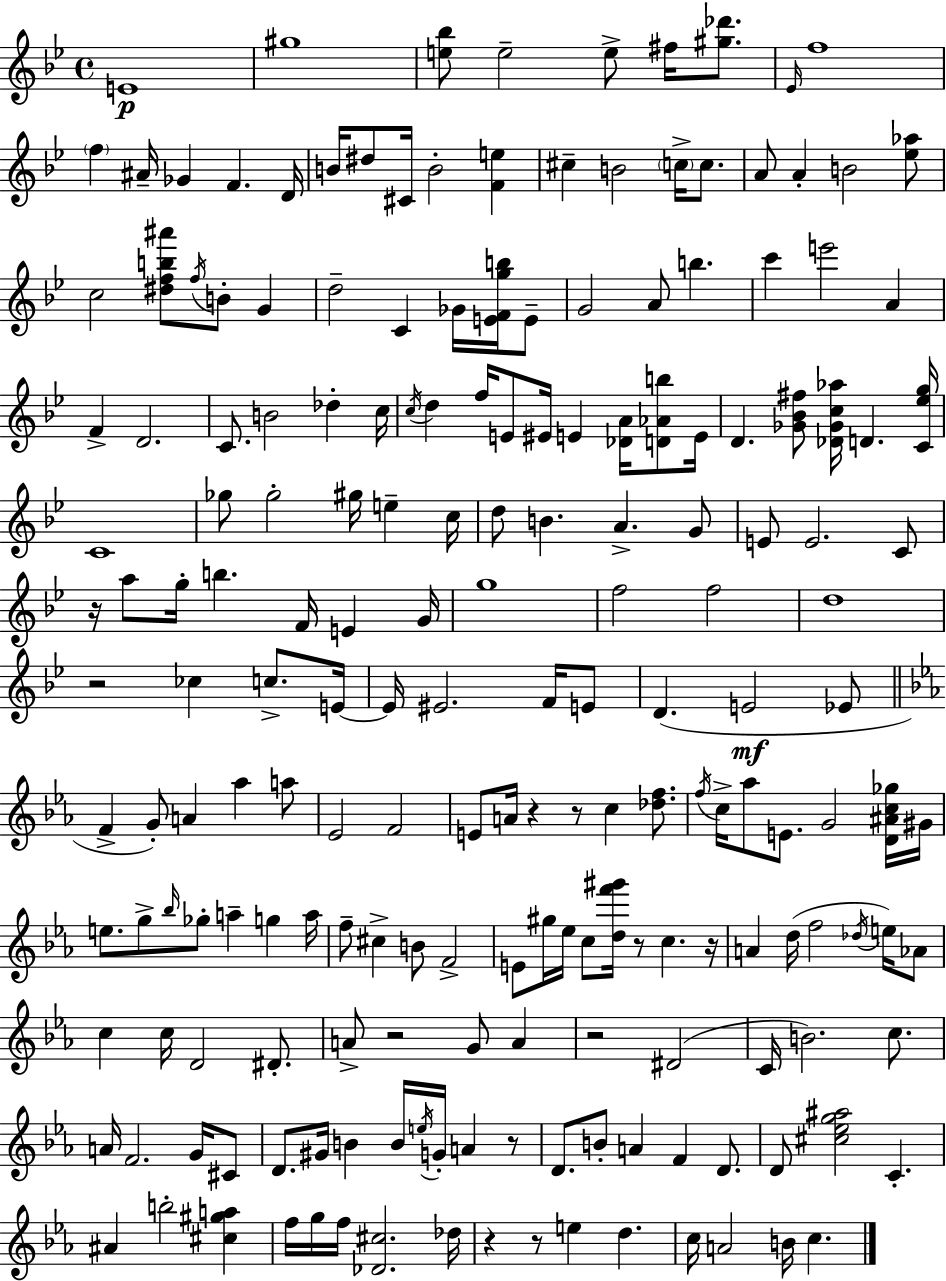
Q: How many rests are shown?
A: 11